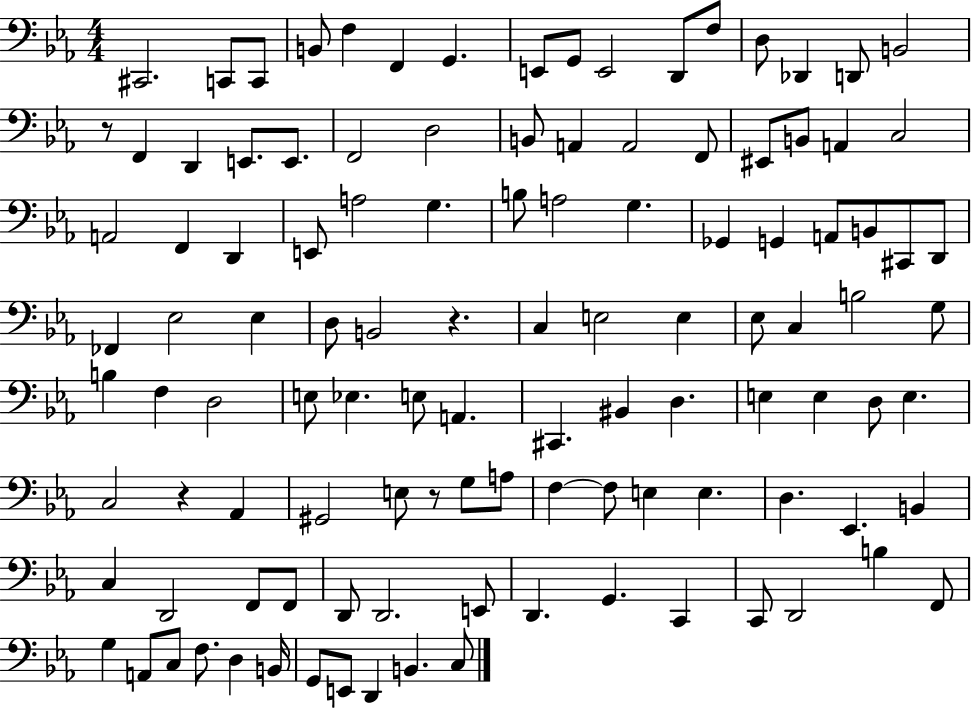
C#2/h. C2/e C2/e B2/e F3/q F2/q G2/q. E2/e G2/e E2/h D2/e F3/e D3/e Db2/q D2/e B2/h R/e F2/q D2/q E2/e. E2/e. F2/h D3/h B2/e A2/q A2/h F2/e E#2/e B2/e A2/q C3/h A2/h F2/q D2/q E2/e A3/h G3/q. B3/e A3/h G3/q. Gb2/q G2/q A2/e B2/e C#2/e D2/e Fb2/q Eb3/h Eb3/q D3/e B2/h R/q. C3/q E3/h E3/q Eb3/e C3/q B3/h G3/e B3/q F3/q D3/h E3/e Eb3/q. E3/e A2/q. C#2/q. B#2/q D3/q. E3/q E3/q D3/e E3/q. C3/h R/q Ab2/q G#2/h E3/e R/e G3/e A3/e F3/q F3/e E3/q E3/q. D3/q. Eb2/q. B2/q C3/q D2/h F2/e F2/e D2/e D2/h. E2/e D2/q. G2/q. C2/q C2/e D2/h B3/q F2/e G3/q A2/e C3/e F3/e. D3/q B2/s G2/e E2/e D2/q B2/q. C3/e